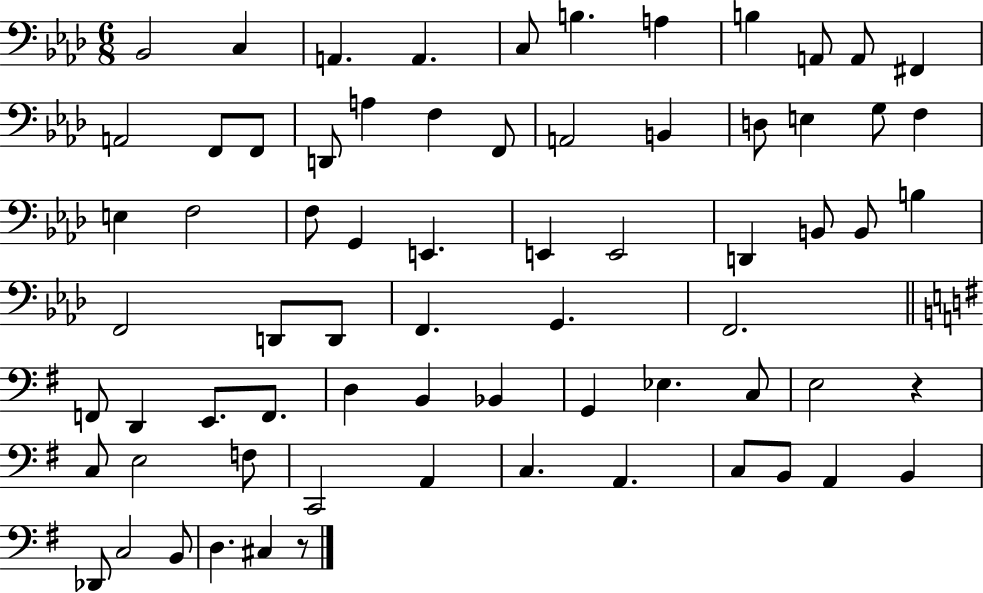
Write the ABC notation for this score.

X:1
T:
M:6/8
L:1/8
K:Ab clef=bass
B,,4 C,2 | =A,,3 =A,,3 | C, =B,3 =A,2 | =B,2 =A,, =A,, ^F,,2 |
=A,,4 F,, F,, | =D,, =A,2 F,2 F,, | =A,,4 =B,,2 | =D, =E,2 G, F,2 |
=E,2 F,4 | F, G,,2 =E,,3 | =E,,2 =E,,4 | =D,,2 =B,, =B,, =B,2 |
F,,4 =D,, =D,, | F,,3 G,,3 | F,,6 ||
K:G clef=bass
=F,, D,,2 E,,3/2 =F,,3/2 | D,2 B,,2 _B,,2 | G,,2 _E,3 C, | E,4 z2 |
C, E,4 =F, | C,,4 A,,2 | C,3 A,,3 | C, B,, A,,2 B,,2 |
_D,, C,4 B,, | D,3 ^C,2 z |]